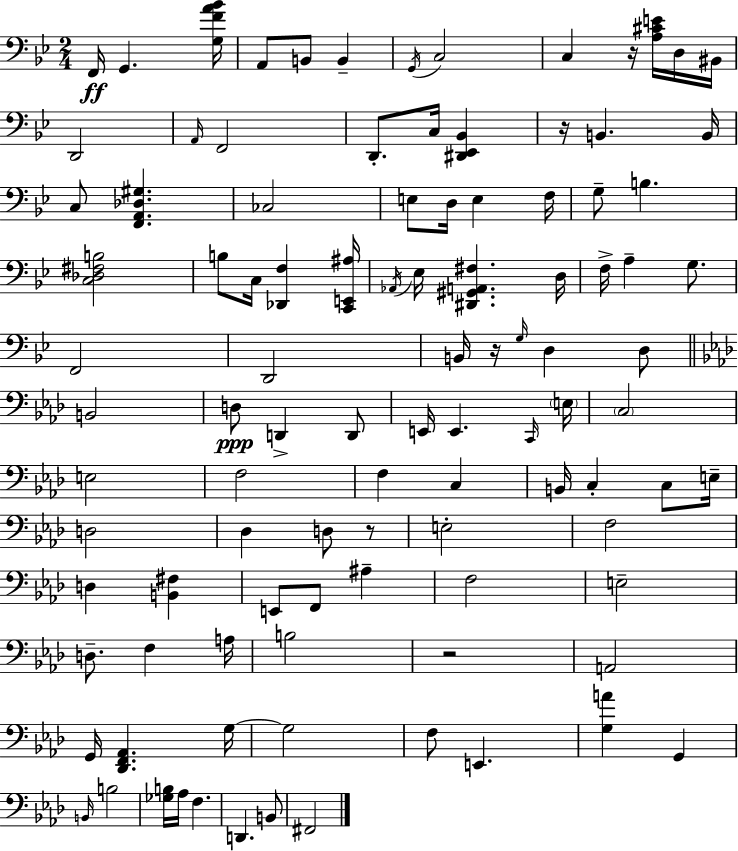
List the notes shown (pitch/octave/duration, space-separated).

F2/s G2/q. [G3,F4,A4,Bb4]/s A2/e B2/e B2/q {G2/s} C3/h C3/q R/s [A3,C#4,E4]/s D3/s B#2/s D2/h {A2/s} F2/h D2/e. C3/s [D#2,Eb2,Bb2]/q R/s B2/q. B2/s C3/e [F2,A2,Db3,G#3]/q. Cb3/h E3/e D3/s E3/q F3/s G3/e B3/q. [C3,Db3,F#3,B3]/h B3/e C3/s [Db2,F3]/q [C2,E2,A#3]/s {Ab2/s} Eb3/s [D#2,G#2,A2,F#3]/q. D3/s F3/s A3/q G3/e. F2/h D2/h B2/s R/s {G3/s} D3/q D3/e B2/h D3/e D2/q D2/e E2/s E2/q. {C2/s} E3/s C3/h E3/h F3/h F3/q C3/q B2/s C3/q C3/e E3/s D3/h Db3/q D3/e R/e E3/h F3/h D3/q [B2,F#3]/q E2/e F2/e A#3/q F3/h E3/h D3/e. F3/q A3/s B3/h R/h A2/h G2/s [Db2,F2,Ab2]/q. G3/s G3/h F3/e E2/q. [G3,A4]/q G2/q {B2/s} B3/h [Gb3,B3]/s Ab3/s F3/q. D2/q. B2/e F#2/h